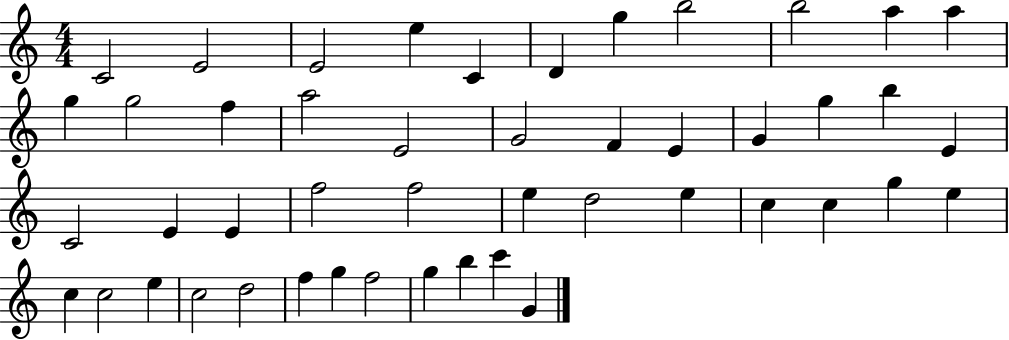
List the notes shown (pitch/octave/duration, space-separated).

C4/h E4/h E4/h E5/q C4/q D4/q G5/q B5/h B5/h A5/q A5/q G5/q G5/h F5/q A5/h E4/h G4/h F4/q E4/q G4/q G5/q B5/q E4/q C4/h E4/q E4/q F5/h F5/h E5/q D5/h E5/q C5/q C5/q G5/q E5/q C5/q C5/h E5/q C5/h D5/h F5/q G5/q F5/h G5/q B5/q C6/q G4/q